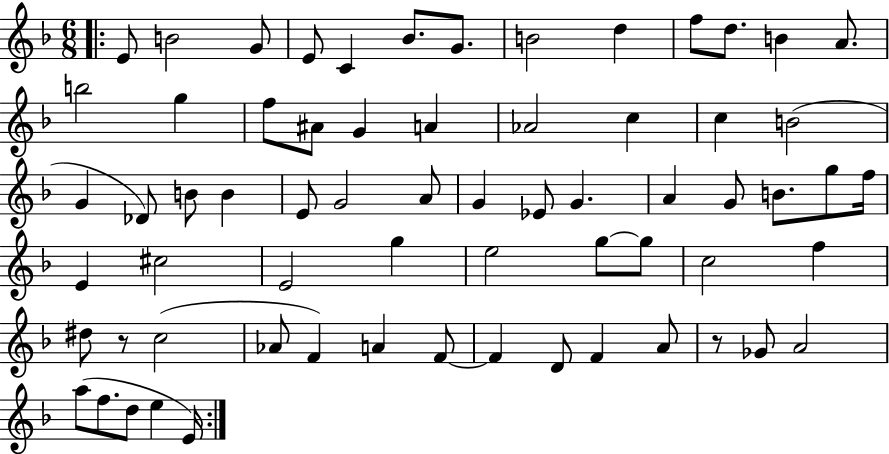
E4/e B4/h G4/e E4/e C4/q Bb4/e. G4/e. B4/h D5/q F5/e D5/e. B4/q A4/e. B5/h G5/q F5/e A#4/e G4/q A4/q Ab4/h C5/q C5/q B4/h G4/q Db4/e B4/e B4/q E4/e G4/h A4/e G4/q Eb4/e G4/q. A4/q G4/e B4/e. G5/e F5/s E4/q C#5/h E4/h G5/q E5/h G5/e G5/e C5/h F5/q D#5/e R/e C5/h Ab4/e F4/q A4/q F4/e F4/q D4/e F4/q A4/e R/e Gb4/e A4/h A5/e F5/e. D5/e E5/q E4/s